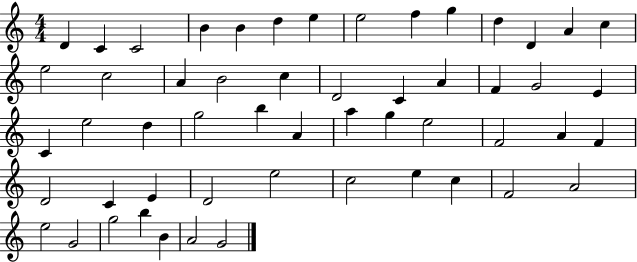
{
  \clef treble
  \numericTimeSignature
  \time 4/4
  \key c \major
  d'4 c'4 c'2 | b'4 b'4 d''4 e''4 | e''2 f''4 g''4 | d''4 d'4 a'4 c''4 | \break e''2 c''2 | a'4 b'2 c''4 | d'2 c'4 a'4 | f'4 g'2 e'4 | \break c'4 e''2 d''4 | g''2 b''4 a'4 | a''4 g''4 e''2 | f'2 a'4 f'4 | \break d'2 c'4 e'4 | d'2 e''2 | c''2 e''4 c''4 | f'2 a'2 | \break e''2 g'2 | g''2 b''4 b'4 | a'2 g'2 | \bar "|."
}